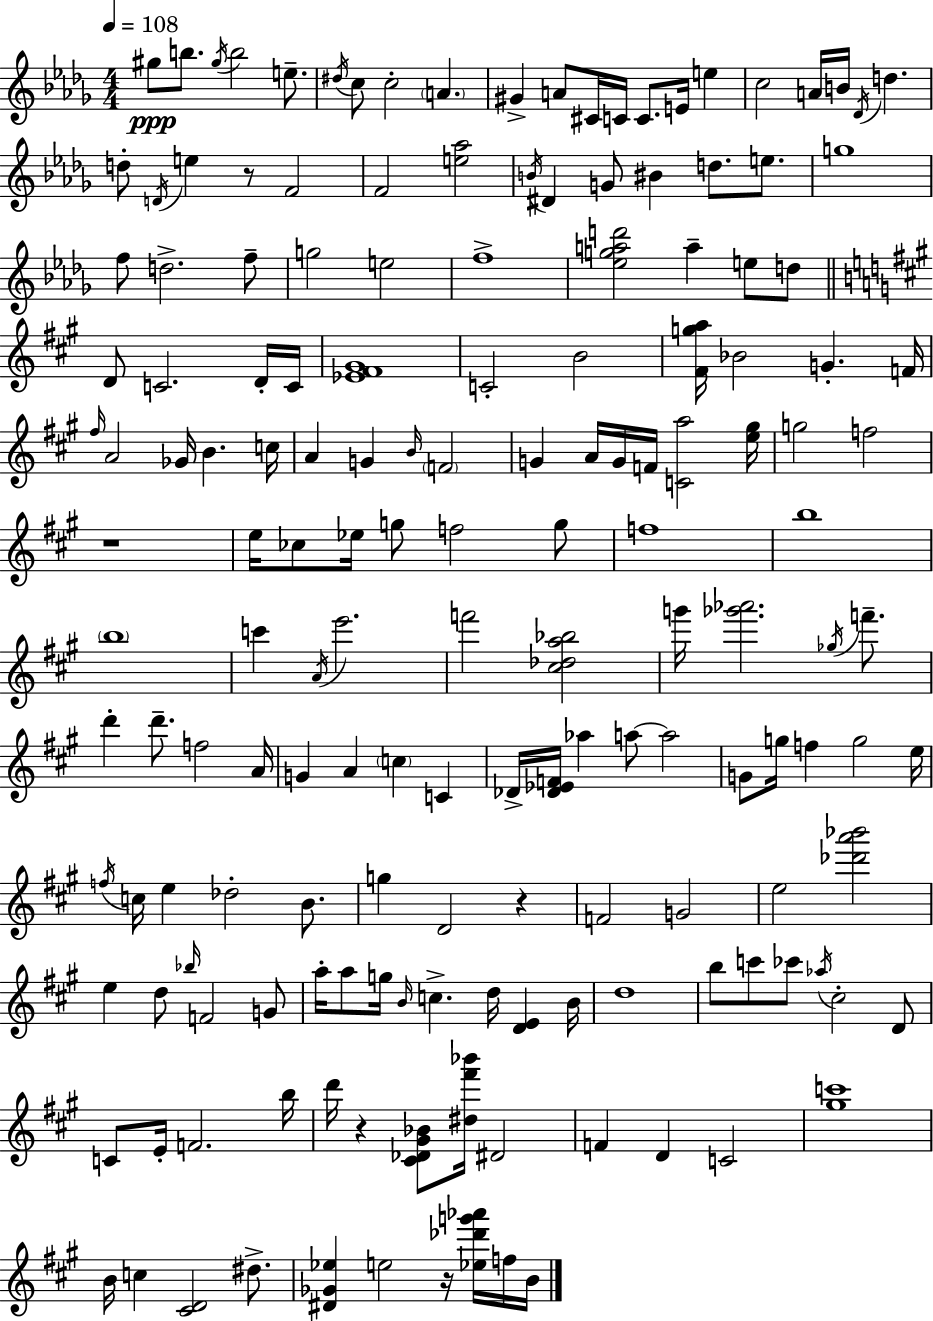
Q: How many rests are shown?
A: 5